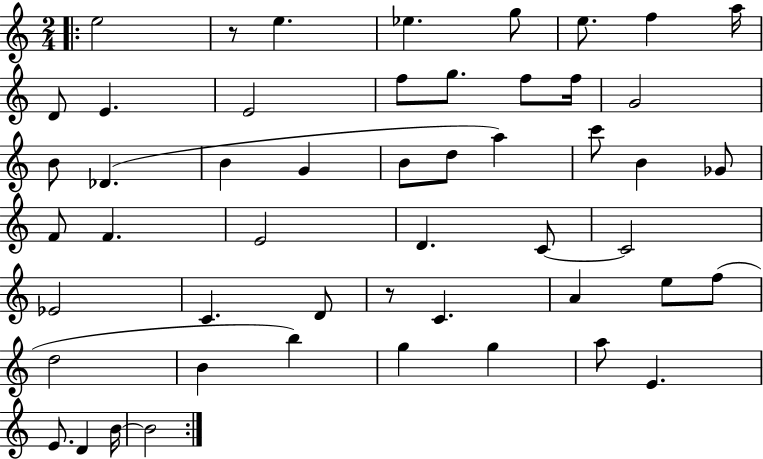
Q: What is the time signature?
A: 2/4